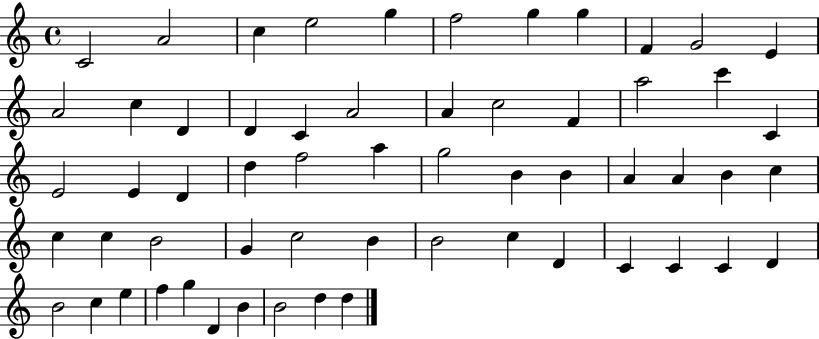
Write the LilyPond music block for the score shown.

{
  \clef treble
  \time 4/4
  \defaultTimeSignature
  \key c \major
  c'2 a'2 | c''4 e''2 g''4 | f''2 g''4 g''4 | f'4 g'2 e'4 | \break a'2 c''4 d'4 | d'4 c'4 a'2 | a'4 c''2 f'4 | a''2 c'''4 c'4 | \break e'2 e'4 d'4 | d''4 f''2 a''4 | g''2 b'4 b'4 | a'4 a'4 b'4 c''4 | \break c''4 c''4 b'2 | g'4 c''2 b'4 | b'2 c''4 d'4 | c'4 c'4 c'4 d'4 | \break b'2 c''4 e''4 | f''4 g''4 d'4 b'4 | b'2 d''4 d''4 | \bar "|."
}